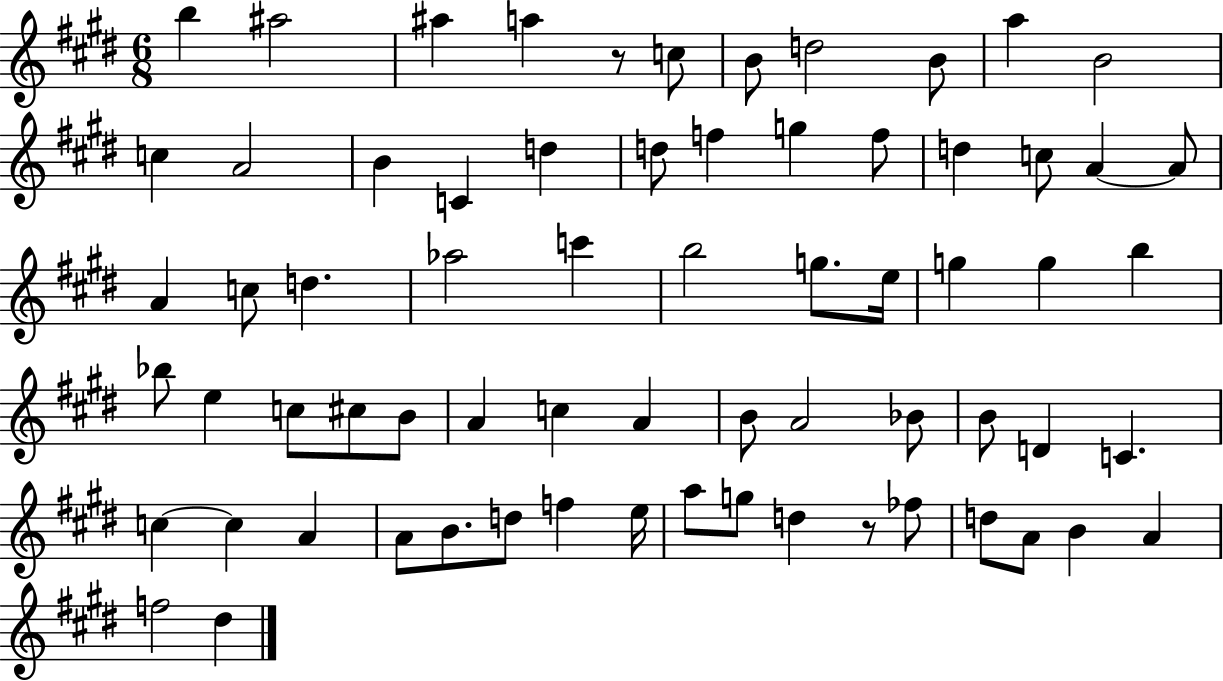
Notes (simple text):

B5/q A#5/h A#5/q A5/q R/e C5/e B4/e D5/h B4/e A5/q B4/h C5/q A4/h B4/q C4/q D5/q D5/e F5/q G5/q F5/e D5/q C5/e A4/q A4/e A4/q C5/e D5/q. Ab5/h C6/q B5/h G5/e. E5/s G5/q G5/q B5/q Bb5/e E5/q C5/e C#5/e B4/e A4/q C5/q A4/q B4/e A4/h Bb4/e B4/e D4/q C4/q. C5/q C5/q A4/q A4/e B4/e. D5/e F5/q E5/s A5/e G5/e D5/q R/e Fb5/e D5/e A4/e B4/q A4/q F5/h D#5/q